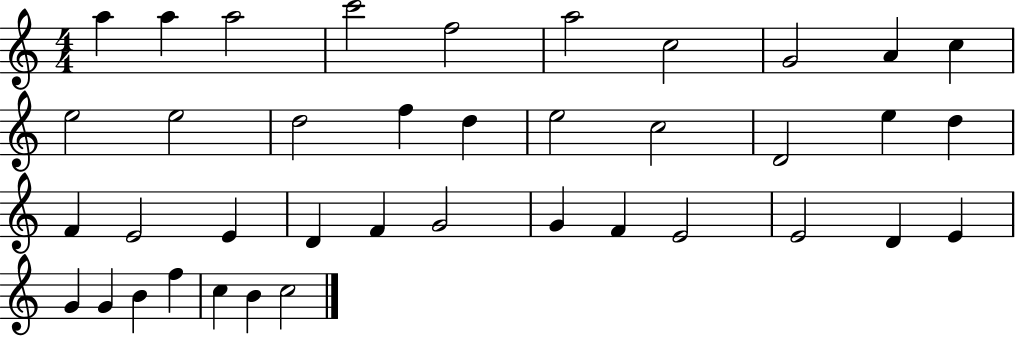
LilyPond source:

{
  \clef treble
  \numericTimeSignature
  \time 4/4
  \key c \major
  a''4 a''4 a''2 | c'''2 f''2 | a''2 c''2 | g'2 a'4 c''4 | \break e''2 e''2 | d''2 f''4 d''4 | e''2 c''2 | d'2 e''4 d''4 | \break f'4 e'2 e'4 | d'4 f'4 g'2 | g'4 f'4 e'2 | e'2 d'4 e'4 | \break g'4 g'4 b'4 f''4 | c''4 b'4 c''2 | \bar "|."
}